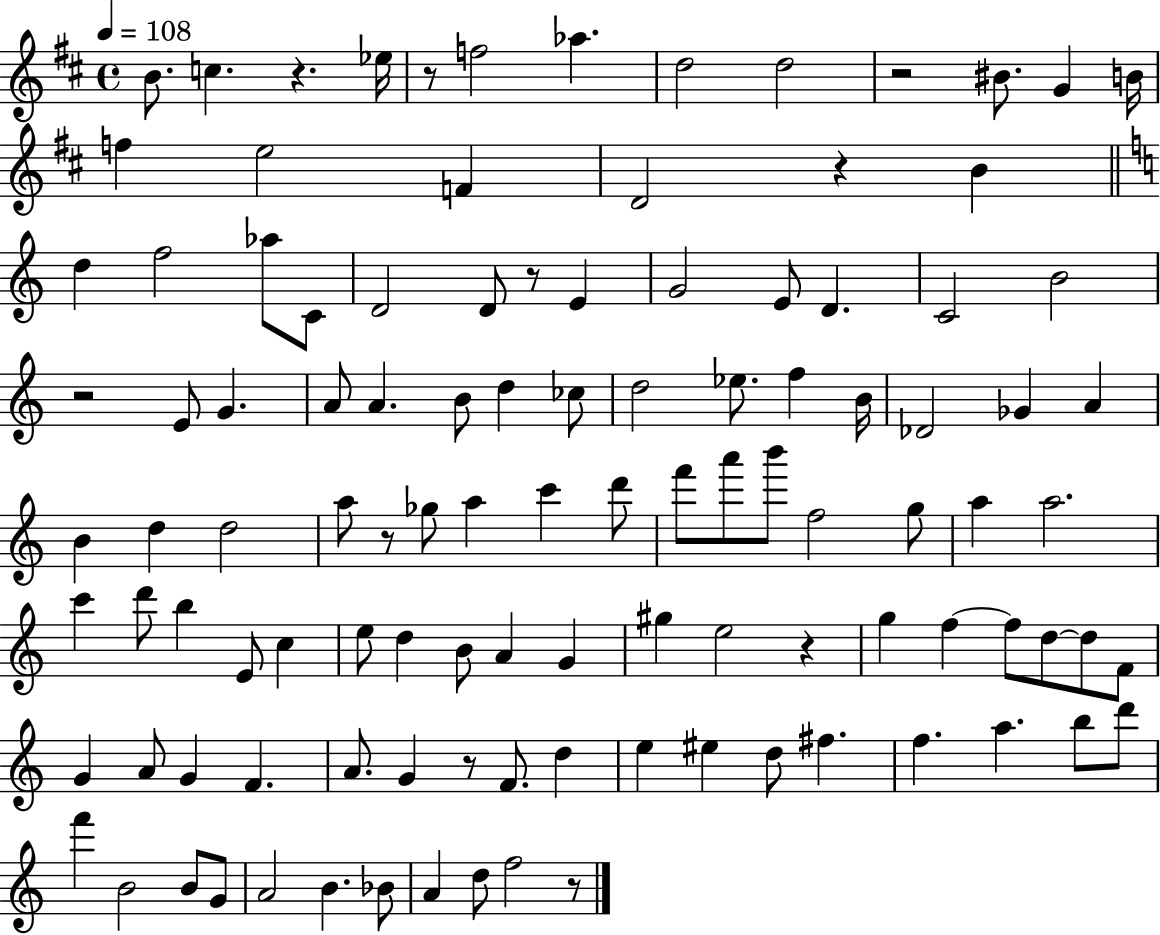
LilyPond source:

{
  \clef treble
  \time 4/4
  \defaultTimeSignature
  \key d \major
  \tempo 4 = 108
  b'8. c''4. r4. ees''16 | r8 f''2 aes''4. | d''2 d''2 | r2 bis'8. g'4 b'16 | \break f''4 e''2 f'4 | d'2 r4 b'4 | \bar "||" \break \key c \major d''4 f''2 aes''8 c'8 | d'2 d'8 r8 e'4 | g'2 e'8 d'4. | c'2 b'2 | \break r2 e'8 g'4. | a'8 a'4. b'8 d''4 ces''8 | d''2 ees''8. f''4 b'16 | des'2 ges'4 a'4 | \break b'4 d''4 d''2 | a''8 r8 ges''8 a''4 c'''4 d'''8 | f'''8 a'''8 b'''8 f''2 g''8 | a''4 a''2. | \break c'''4 d'''8 b''4 e'8 c''4 | e''8 d''4 b'8 a'4 g'4 | gis''4 e''2 r4 | g''4 f''4~ f''8 d''8~ d''8 f'8 | \break g'4 a'8 g'4 f'4. | a'8. g'4 r8 f'8. d''4 | e''4 eis''4 d''8 fis''4. | f''4. a''4. b''8 d'''8 | \break f'''4 b'2 b'8 g'8 | a'2 b'4. bes'8 | a'4 d''8 f''2 r8 | \bar "|."
}